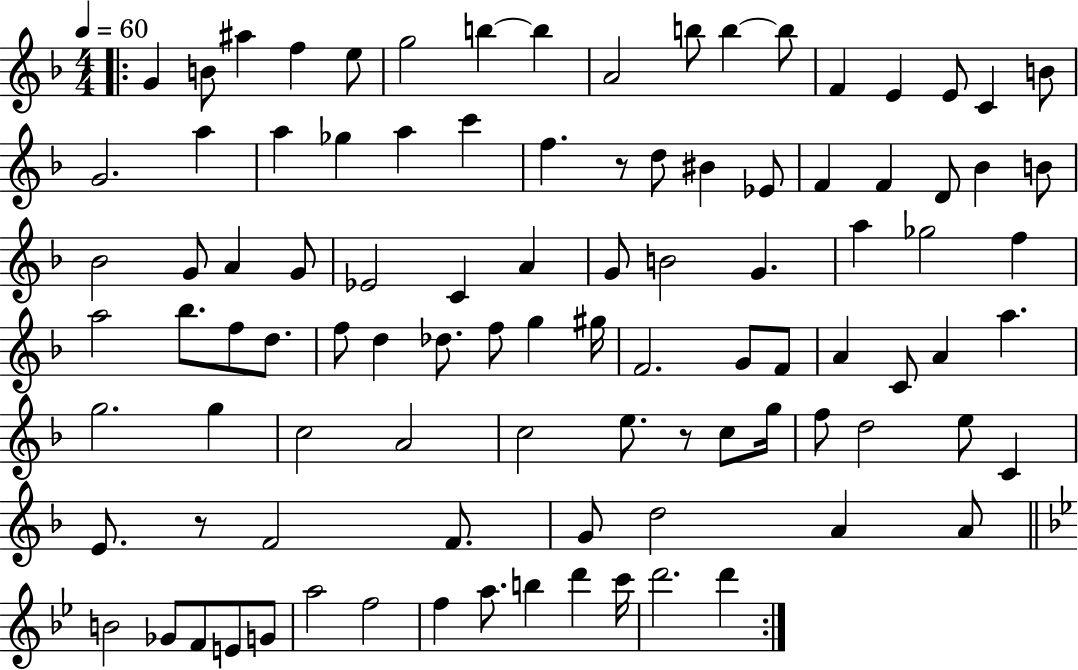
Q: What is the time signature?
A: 4/4